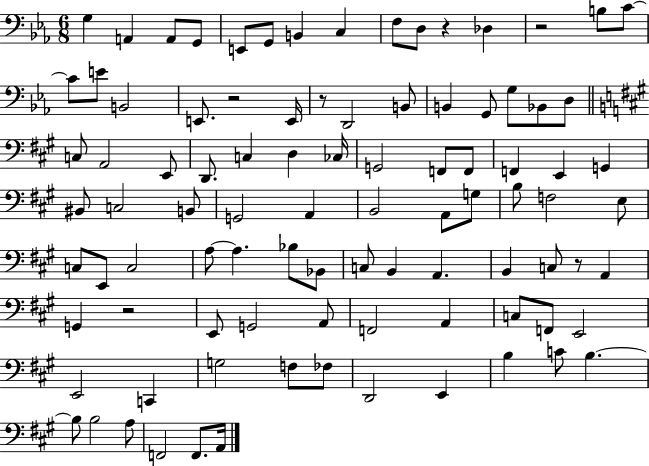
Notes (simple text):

G3/q A2/q A2/e G2/e E2/e G2/e B2/q C3/q F3/e D3/e R/q Db3/q R/h B3/e C4/e C4/e E4/e B2/h E2/e. R/h E2/s R/e D2/h B2/e B2/q G2/e G3/e Bb2/e D3/e C3/e A2/h E2/e D2/e. C3/q D3/q Cb3/s G2/h F2/e F2/e F2/q E2/q G2/q B#2/e C3/h B2/e G2/h A2/q B2/h A2/e G3/e B3/e F3/h E3/e C3/e E2/e C3/h A3/e A3/q. Bb3/e Bb2/e C3/e B2/q A2/q. B2/q C3/e R/e A2/q G2/q R/h E2/e G2/h A2/e F2/h A2/q C3/e F2/e E2/h E2/h C2/q G3/h F3/e Fb3/e D2/h E2/q B3/q C4/e B3/q. B3/e B3/h A3/e F2/h F2/e. A2/s